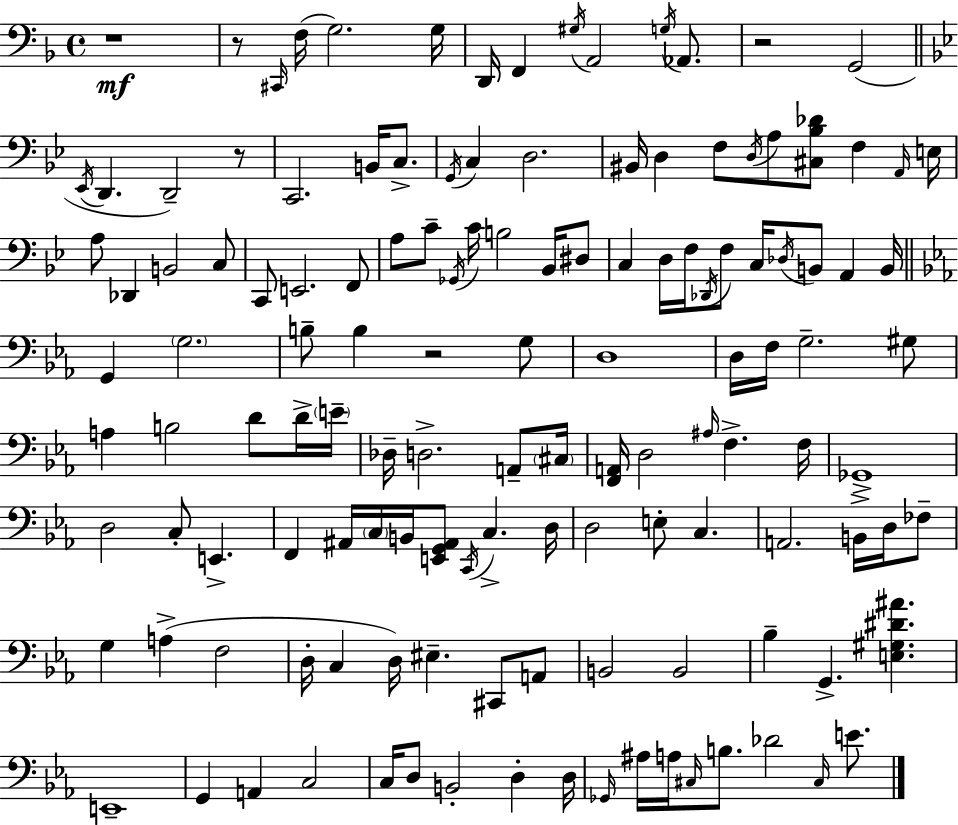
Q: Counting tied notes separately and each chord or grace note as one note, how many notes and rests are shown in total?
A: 132